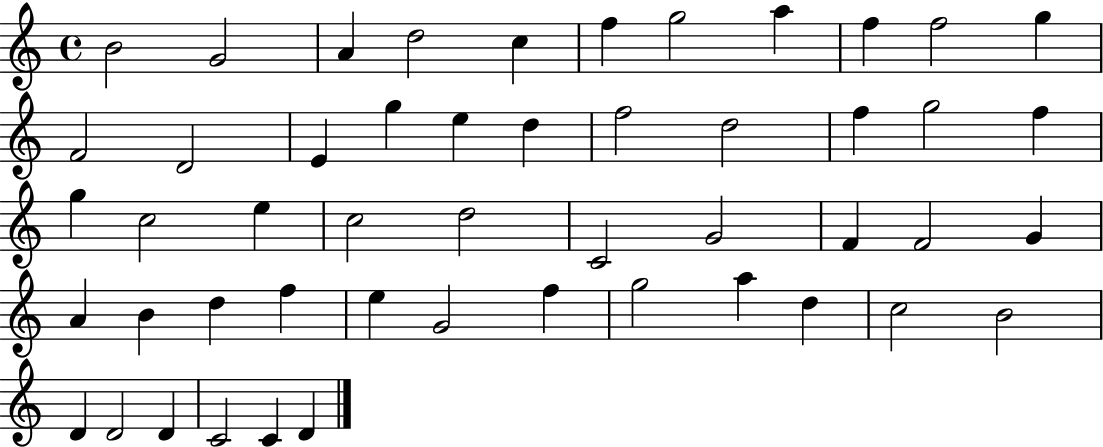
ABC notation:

X:1
T:
M:C
L:1/8
K:C
B4 G4 | A2 d4 c2 | f2 g4 a2 | f2 f4 g2 |
F4 D4 | E2 g2 e2 d2 | f4 d4 | f2 g4 f2 |
g2 c4 e2 | c4 d4 | C4 G4 | F2 F4 G2 |
A2 B2 d2 f2 | e2 G4 f2 | g4 a2 d2 | c4 B4 |
D2 D4 D2 | C4 C2 D2 |]